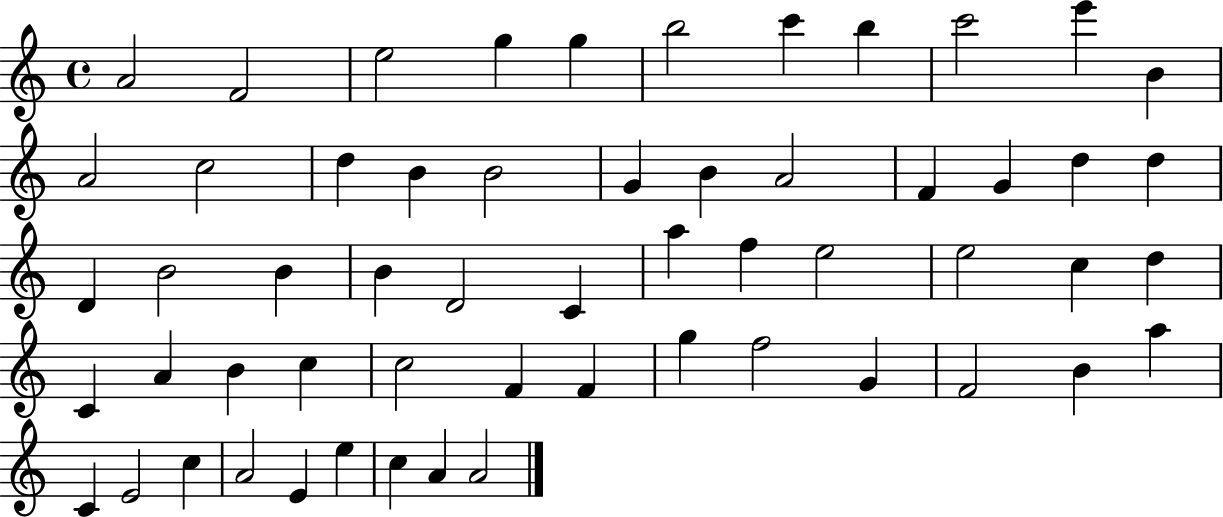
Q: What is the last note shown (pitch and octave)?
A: A4